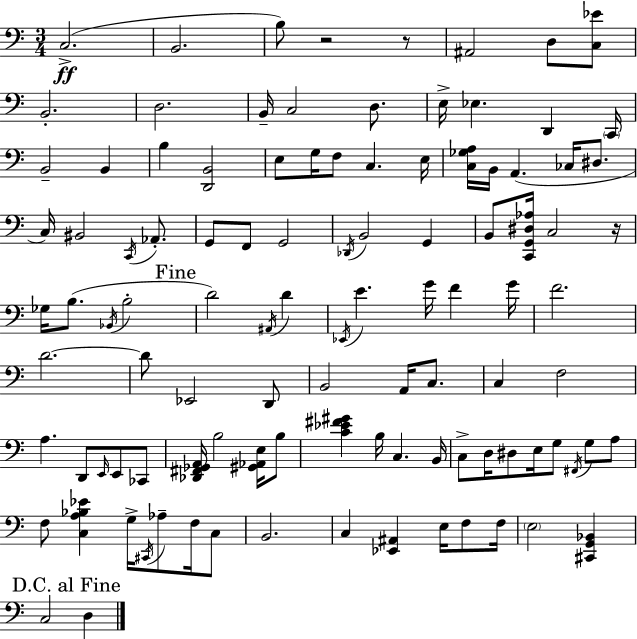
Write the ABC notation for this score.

X:1
T:
M:3/4
L:1/8
K:C clef=bass
(!ff!!accent!C,6 | B,,6 | B,) z4 z | ^A,,4 D, [C,_E] |
.B,,6 | D,6 | !tenuto!B,,/2 C,4 D,3/2 | !accent!E,/2 _E,3 D,,2 C,,/2 |
!tenuto!B,,4 B,,2 | B,2 [D,,B,,]4 | E, G,/2 F, C,3 E,/2 | [C,_G,A,]/2 B,,/2 (A,,3 _C,/2 ^D,3/2 |
C,/2) ^B,,4 {/C,,/2} ._A,,3/2 | G,, F,, G,,4 | {/_D,,/2} B,,4 G,,2 | B,, [C,,G,,^D,_A,]/2 C,4 z/2 |
_G,/2 (B,3/2 {/_B,,/2} .=B,4 "^Fine"| D4) {/^A,,/2} D2 | {/_E,,/2} =E3 G/2 F2 G/2 | F6 |
D6- | D _E,,4 D,, | B,,4 A,,/2 C,3/2 | C,2 F,4 |
A,3 D,, {E,,/2} E,, _C,, | [_D,,^F,,_G,,A,,]/2 B,4 [^G,,_A,,E,]/2 B, | [C_E^F^G]2 B,/2 C,3 B,,/2 | !accent!C, D,/2 ^D, E,/2 G, {/^F,,/2} G, A, |
F, [C,A,_B,_E]2 !accent!G,/2 {/^C,,/2} !tenuto!_A, F,/2 =C, | B,,6 | C,2 [_E,,^A,,]2 =E,/2 F, F,/2 | E,4 [^C,,G,,_B,,]2 |
C,4 D,2 "^D.C. al Fine"|]